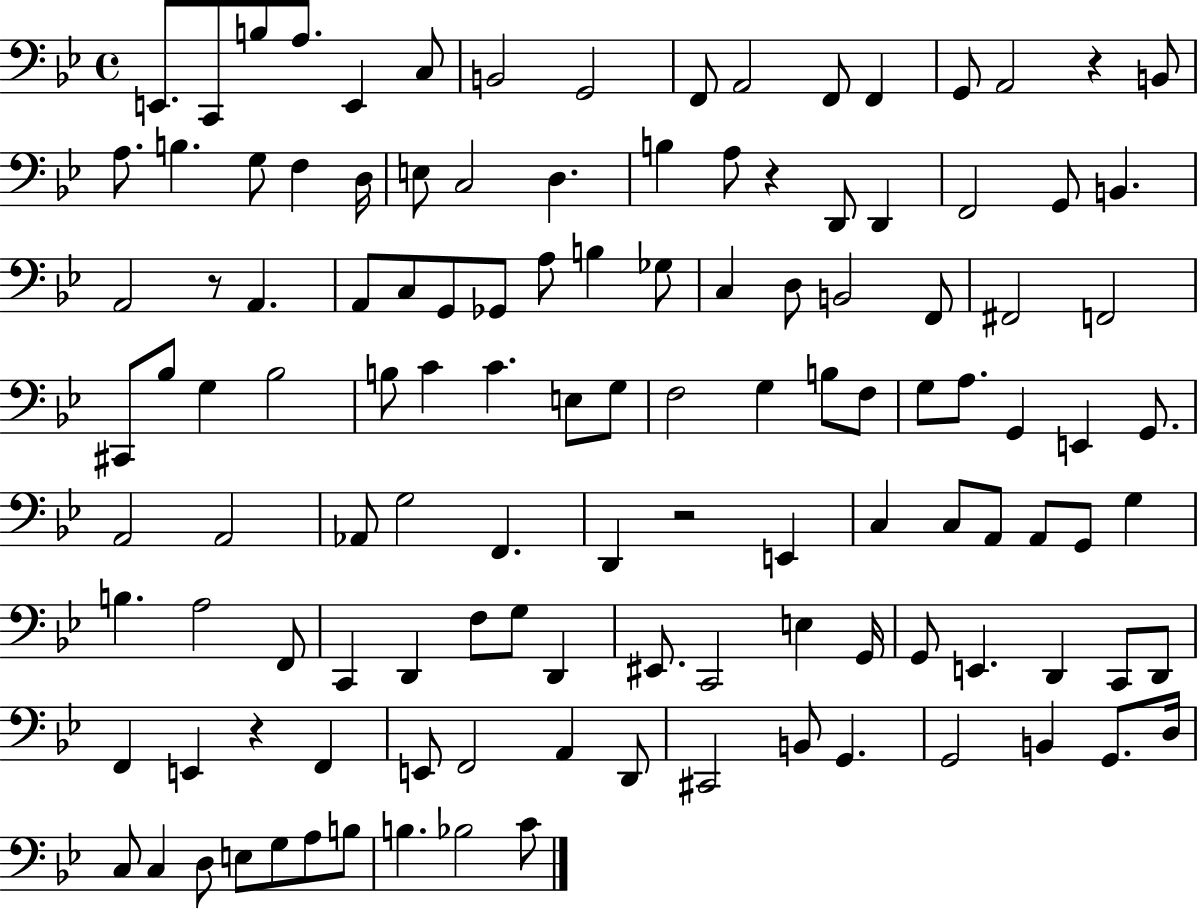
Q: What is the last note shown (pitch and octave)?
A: C4